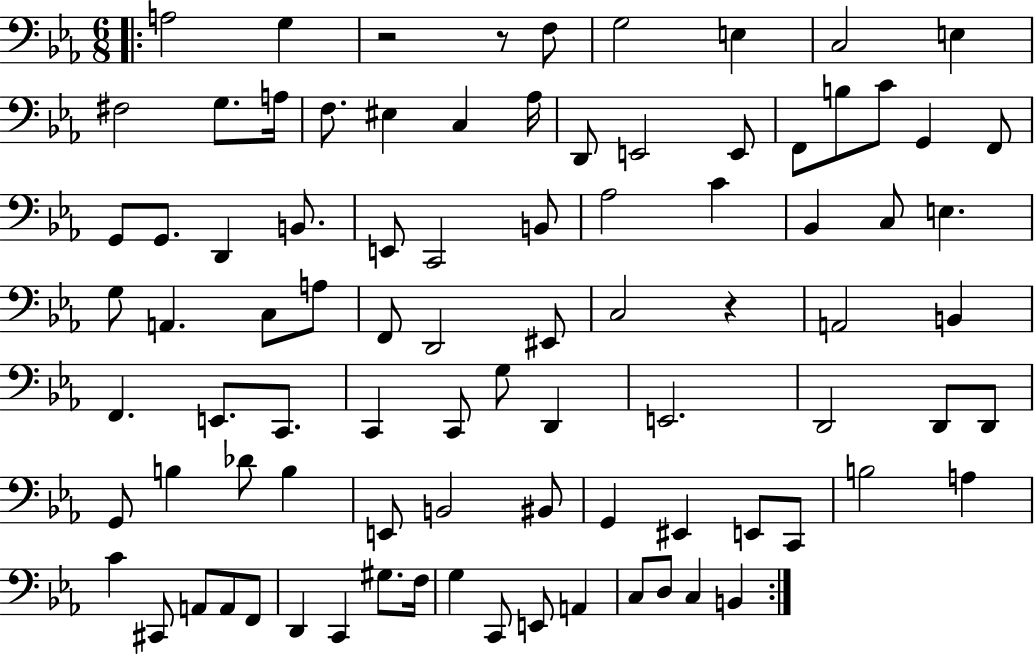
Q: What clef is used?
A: bass